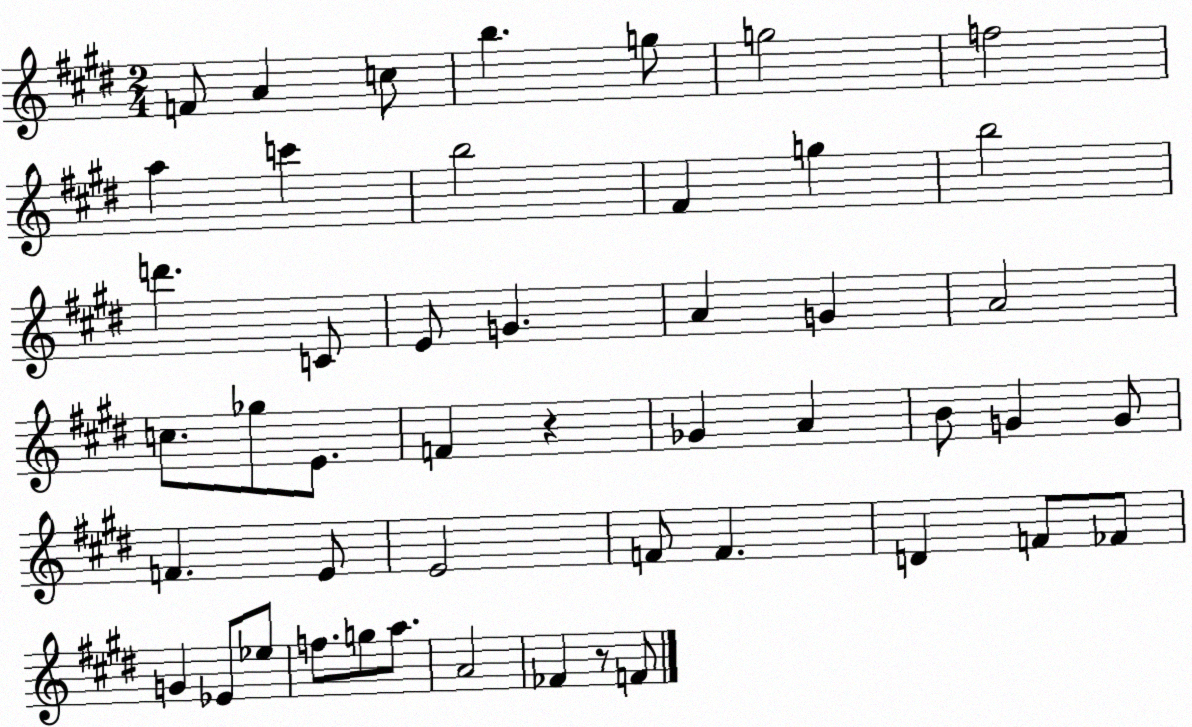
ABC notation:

X:1
T:
M:2/4
L:1/8
K:E
=F A2 =c | b3 =g | =g4 | =f4 |
a2 =c'2 | b4 | F2 =g2 | b4 |
=d'3 =C | E =G3 | A2 =G2 | A4 |
=c3/2 _g E3/2 | =F2 z2 | _G2 A2 | B =G2 =G |
=F3 E | E4 | =F =F3 | =D2 =F _F |
=G2 _E _e | =f3/2 =g a3/2 | A4 | _F2 z =F |]